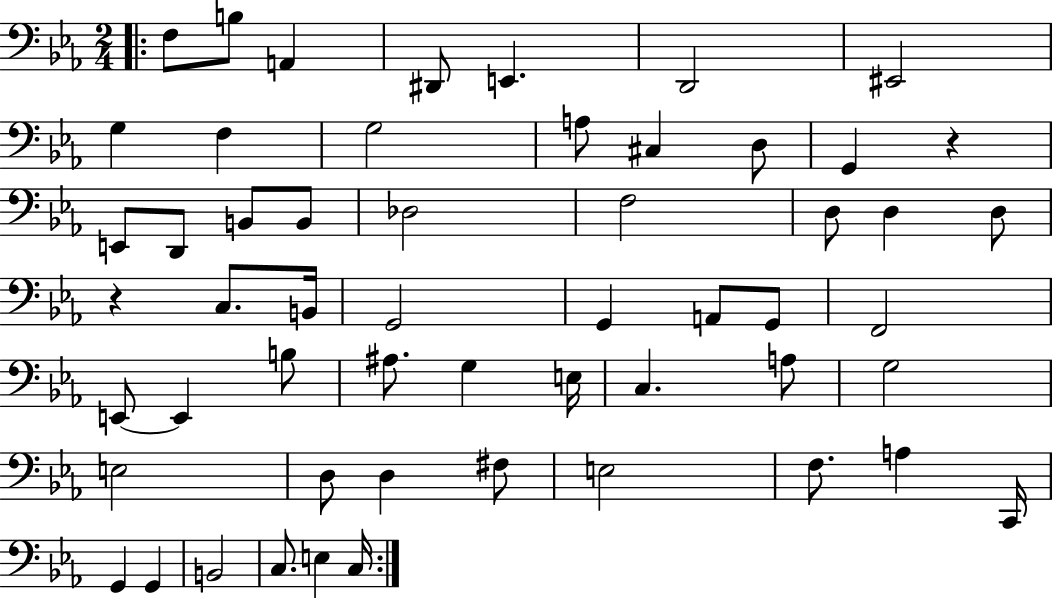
F3/e B3/e A2/q D#2/e E2/q. D2/h E#2/h G3/q F3/q G3/h A3/e C#3/q D3/e G2/q R/q E2/e D2/e B2/e B2/e Db3/h F3/h D3/e D3/q D3/e R/q C3/e. B2/s G2/h G2/q A2/e G2/e F2/h E2/e E2/q B3/e A#3/e. G3/q E3/s C3/q. A3/e G3/h E3/h D3/e D3/q F#3/e E3/h F3/e. A3/q C2/s G2/q G2/q B2/h C3/e. E3/q C3/s